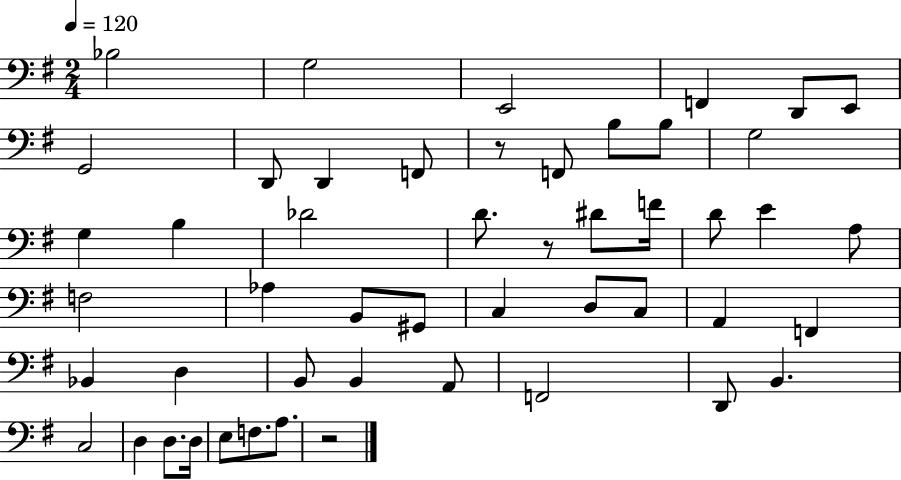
{
  \clef bass
  \numericTimeSignature
  \time 2/4
  \key g \major
  \tempo 4 = 120
  bes2 | g2 | e,2 | f,4 d,8 e,8 | \break g,2 | d,8 d,4 f,8 | r8 f,8 b8 b8 | g2 | \break g4 b4 | des'2 | d'8. r8 dis'8 f'16 | d'8 e'4 a8 | \break f2 | aes4 b,8 gis,8 | c4 d8 c8 | a,4 f,4 | \break bes,4 d4 | b,8 b,4 a,8 | f,2 | d,8 b,4. | \break c2 | d4 d8. d16 | e8 f8. a8. | r2 | \break \bar "|."
}